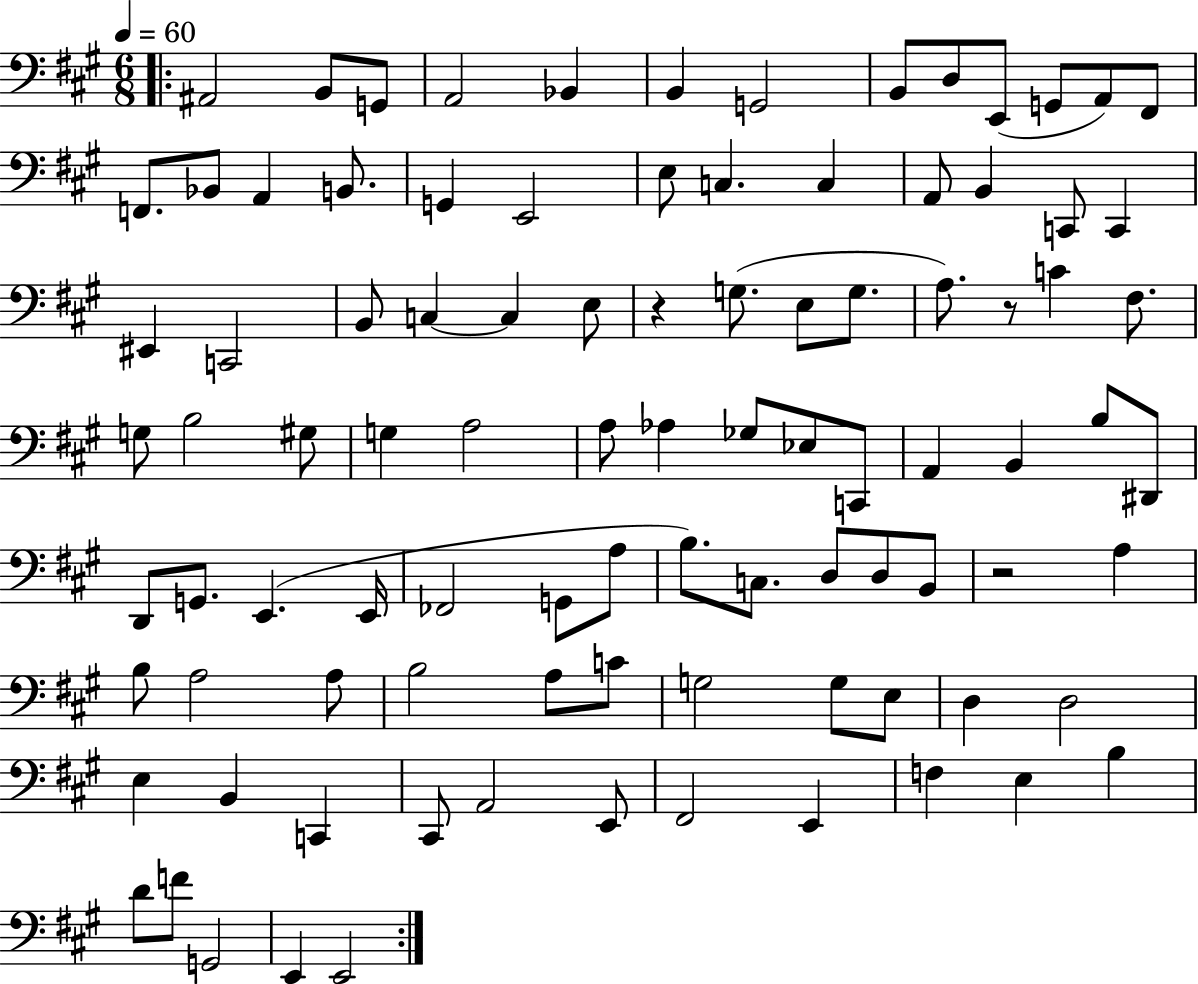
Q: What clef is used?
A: bass